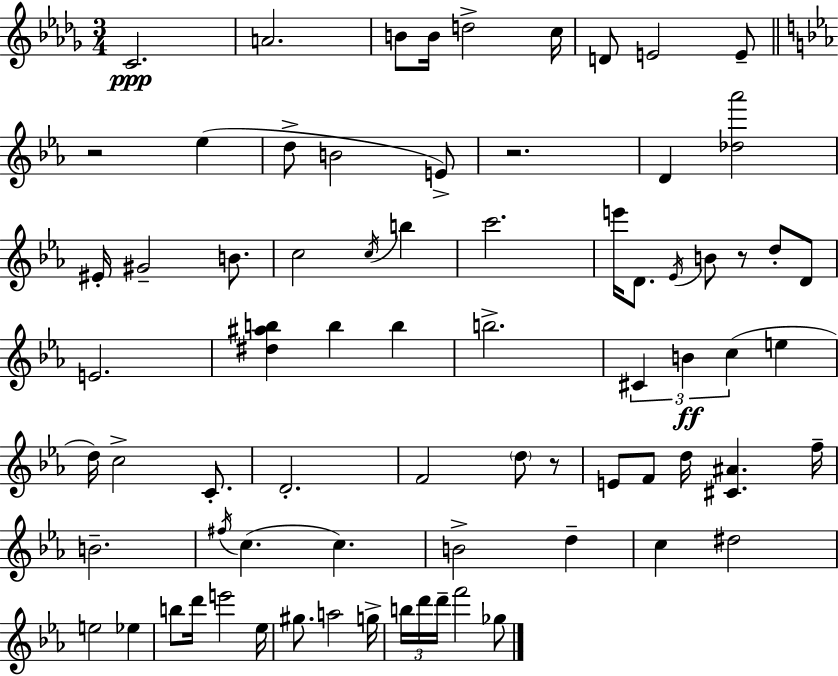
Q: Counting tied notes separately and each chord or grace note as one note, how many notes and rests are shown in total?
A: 74